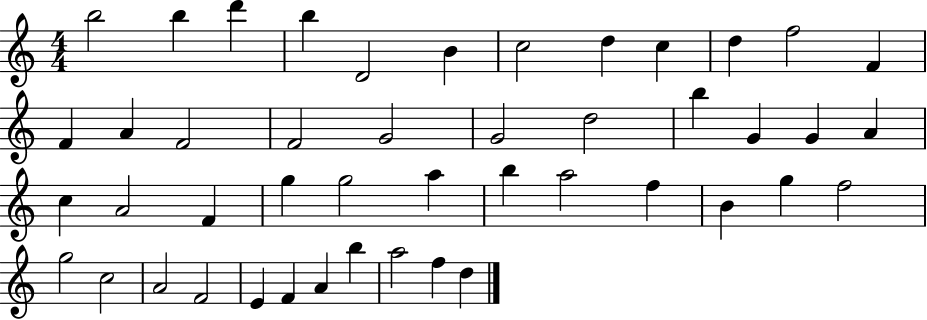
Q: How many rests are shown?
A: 0